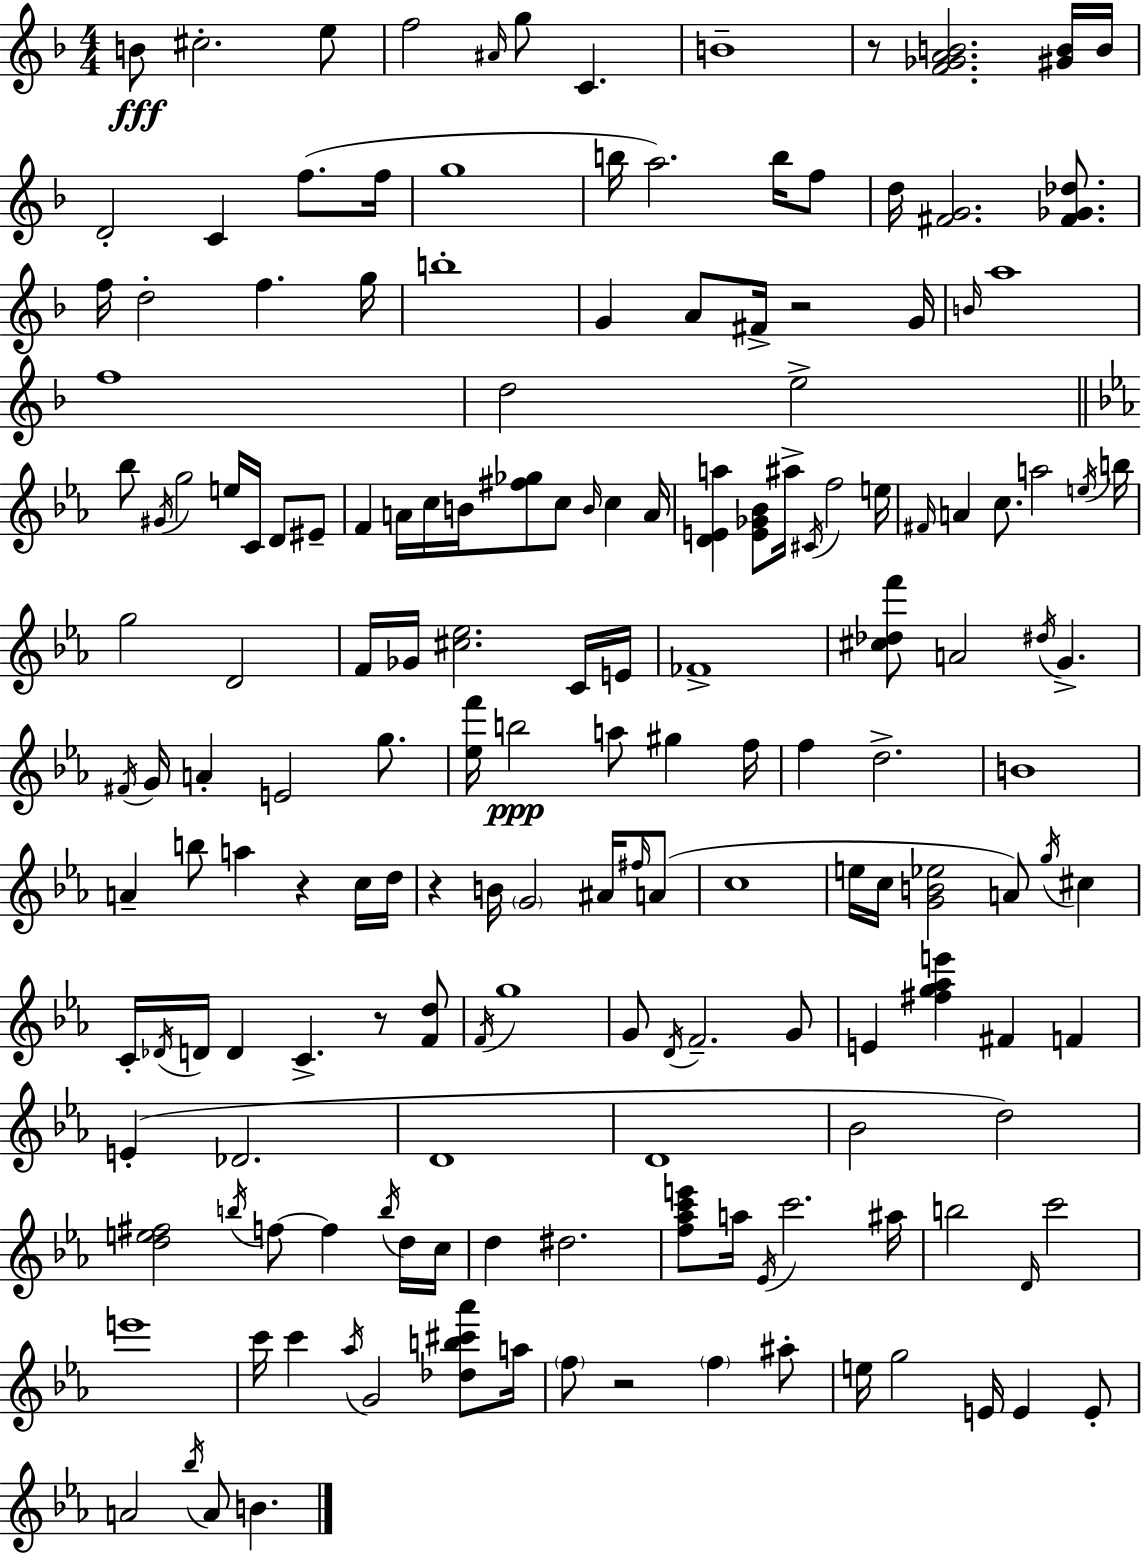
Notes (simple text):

B4/e C#5/h. E5/e F5/h {A#4/s} G5/e C4/q. B4/w R/e [F4,Gb4,A4,B4]/h. [G#4,B4]/s B4/s D4/h C4/q F5/e. F5/s G5/w B5/s A5/h. B5/s F5/e D5/s [F#4,G4]/h. [F#4,Gb4,Db5]/e. F5/s D5/h F5/q. G5/s B5/w G4/q A4/e F#4/s R/h G4/s {B4/s} A5/w F5/w D5/h E5/h Bb5/e {G#4/s} G5/h E5/s C4/s D4/e E#4/e F4/q A4/s C5/s B4/s [F#5,Gb5]/e C5/e {B4/s} C5/q A4/s [D4,E4,A5]/q [E4,Gb4,Bb4]/e A#5/s {C#4/s} F5/h E5/s {F#4/s} A4/q C5/e. A5/h {E5/s} B5/s G5/h D4/h F4/s Gb4/s [C#5,Eb5]/h. C4/s E4/s Fb4/w [C#5,Db5,F6]/e A4/h {D#5/s} G4/q. {F#4/s} G4/s A4/q E4/h G5/e. [Eb5,F6]/s B5/h A5/e G#5/q F5/s F5/q D5/h. B4/w A4/q B5/e A5/q R/q C5/s D5/s R/q B4/s G4/h A#4/s {F#5/s} A4/e C5/w E5/s C5/s [G4,B4,Eb5]/h A4/e {G5/s} C#5/q C4/s {Db4/s} D4/s D4/q C4/q. R/e [F4,D5]/e {F4/s} G5/w G4/e {D4/s} F4/h. G4/e E4/q [F#5,G5,Ab5,E6]/q F#4/q F4/q E4/q Db4/h. D4/w D4/w Bb4/h D5/h [D5,E5,F#5]/h {B5/s} F5/e F5/q {B5/s} D5/s C5/s D5/q D#5/h. [F5,Ab5,C6,E6]/e A5/s {Eb4/s} C6/h. A#5/s B5/h {D4/s} C6/h E6/w C6/s C6/q {Ab5/s} G4/h [Db5,B5,C#6,Ab6]/e A5/s F5/e R/h F5/q A#5/e E5/s G5/h E4/s E4/q E4/e A4/h {Bb5/s} A4/e B4/q.